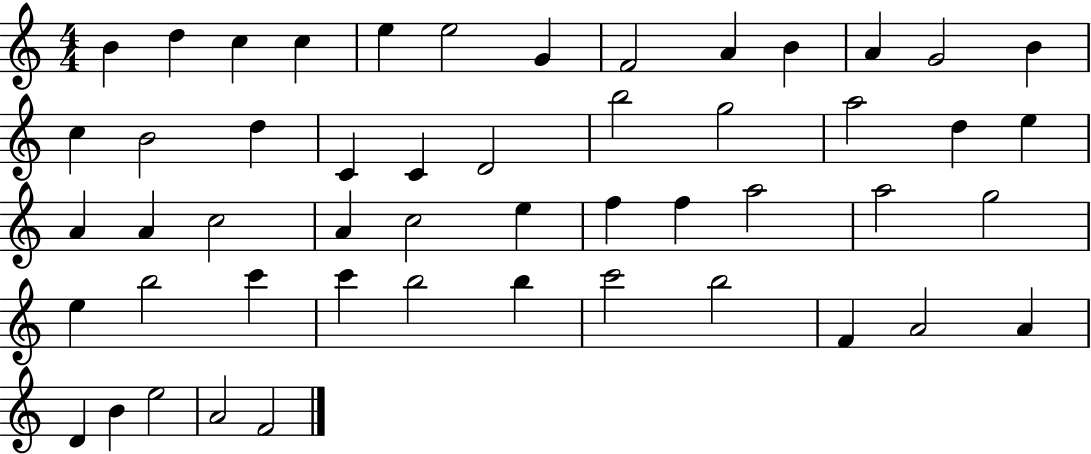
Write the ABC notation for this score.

X:1
T:
M:4/4
L:1/8
K:C
B2 d2 c2 c2 | e2 e4 G2 | F4 A2 B2 | A2 G4 B2 |
c2 B4 d2 | C2 C2 D4 | b4 g4 | a4 d2 e2 |
A2 A2 c4 | A2 c4 e2 | f2 f2 a4 | a4 g4 |
e2 b4 c'2 | c'2 b4 b2 | c'4 b4 | F2 A4 A2 |
D2 B2 e4 | A4 F4 |]